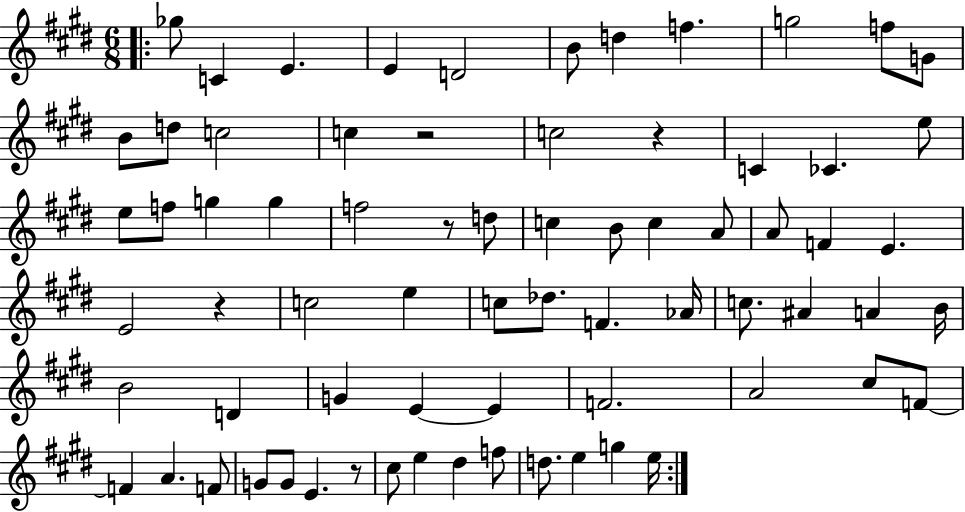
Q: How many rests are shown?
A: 5